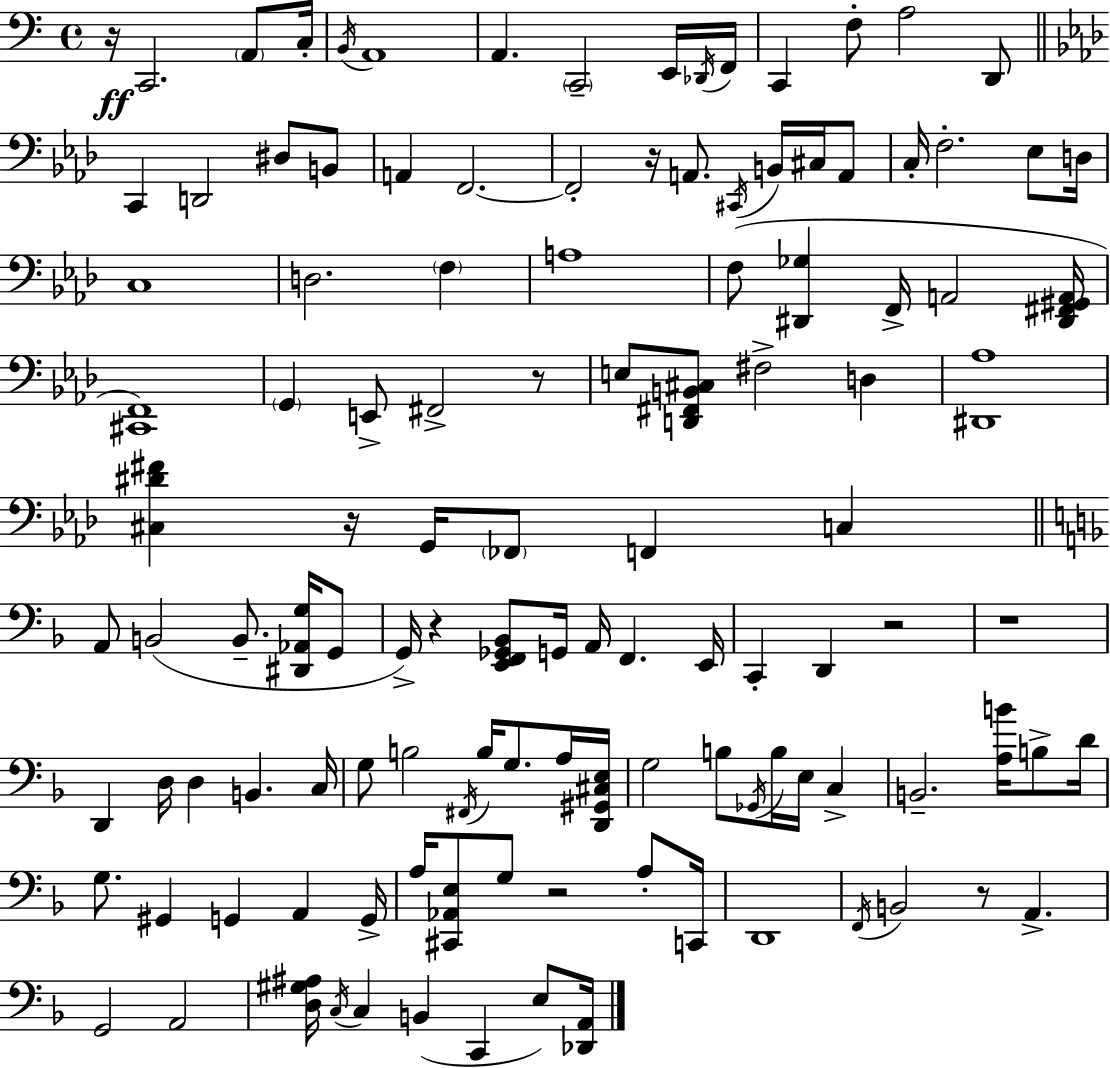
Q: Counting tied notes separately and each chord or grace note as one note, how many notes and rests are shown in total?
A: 120